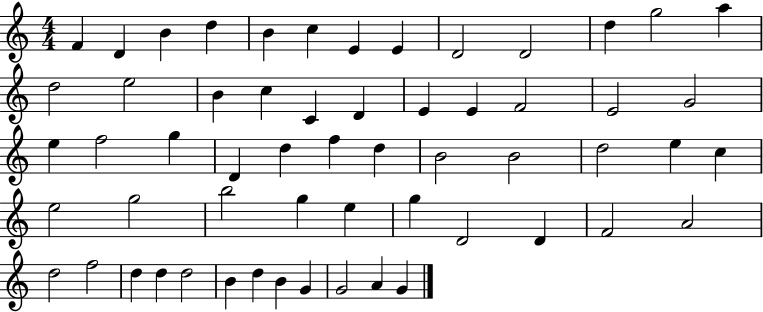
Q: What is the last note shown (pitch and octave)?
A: G4